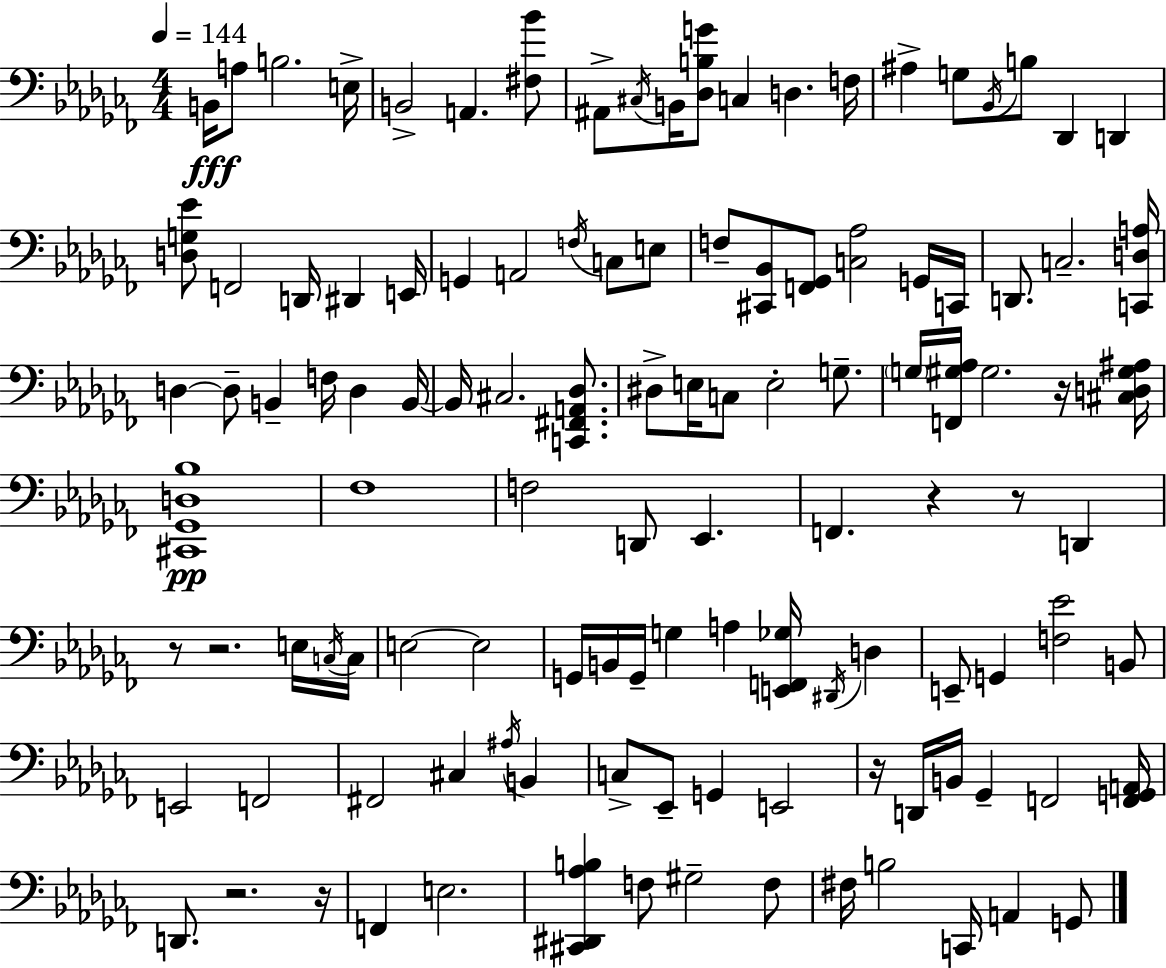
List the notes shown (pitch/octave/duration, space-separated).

B2/s A3/e B3/h. E3/s B2/h A2/q. [F#3,Bb4]/e A#2/e {C#3/s} B2/s [Db3,B3,G4]/e C3/q D3/q. F3/s A#3/q G3/e {Bb2/s} B3/e Db2/q D2/q [D3,G3,Eb4]/e F2/h D2/s D#2/q E2/s G2/q A2/h {F3/s} C3/e E3/e F3/e [C#2,Bb2]/e [F2,Gb2]/e [C3,Ab3]/h G2/s C2/s D2/e. C3/h. [C2,D3,A3]/s D3/q D3/e B2/q F3/s D3/q B2/s B2/s C#3/h. [C2,F#2,A2,Db3]/e. D#3/e E3/s C3/e E3/h G3/e. G3/s [F2,G#3,Ab3]/s G#3/h. R/s [C#3,D3,G#3,A#3]/s [C#2,Gb2,D3,Bb3]/w Fb3/w F3/h D2/e Eb2/q. F2/q. R/q R/e D2/q R/e R/h. E3/s {C3/s} C3/s E3/h E3/h G2/s B2/s G2/s G3/q A3/q [E2,F2,Gb3]/s {D#2/s} D3/q E2/e G2/q [F3,Eb4]/h B2/e E2/h F2/h F#2/h C#3/q {A#3/s} B2/q C3/e Eb2/e G2/q E2/h R/s D2/s B2/s Gb2/q F2/h [F2,G2,A2]/s D2/e. R/h. R/s F2/q E3/h. [C#2,D#2,Ab3,B3]/q F3/e G#3/h F3/e F#3/s B3/h C2/s A2/q G2/e